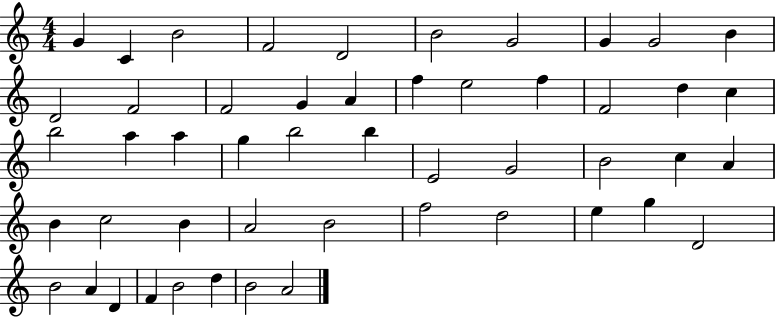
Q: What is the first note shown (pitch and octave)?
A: G4